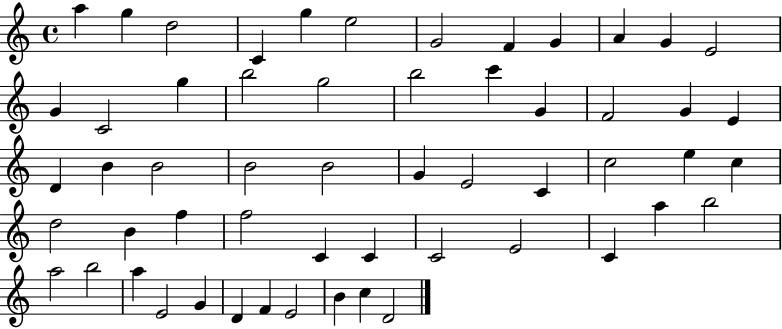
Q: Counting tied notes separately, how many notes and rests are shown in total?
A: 56